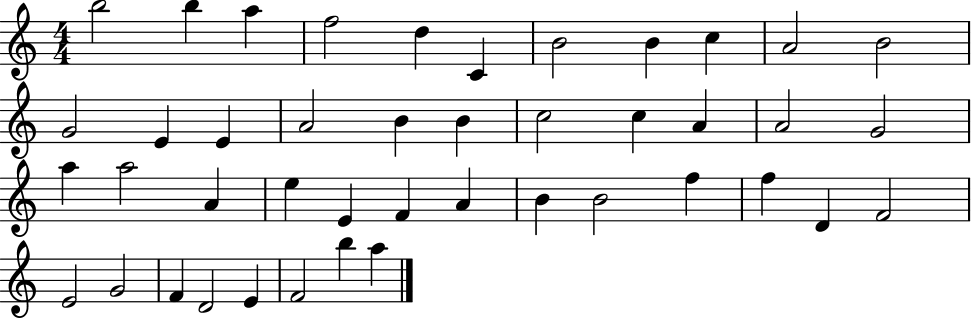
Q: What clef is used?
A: treble